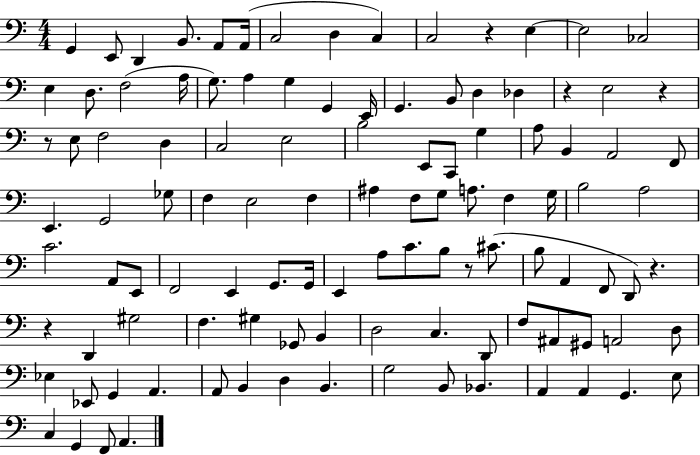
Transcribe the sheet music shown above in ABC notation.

X:1
T:
M:4/4
L:1/8
K:C clef=bass
G,,2 E,, D,,2 B,,3/2 A,, (A,,/2 | C,4 D,2 C,2) | C,4 z2 E,2- | E,4 _C,4 |
E,2 D,3/2 (F,4 A,/2 | G,3/2) A,2 G,2 G,,2 E,,/2 | G,,3 B,, D,2 _D,2 | z2 E,4 z2 |
z E, F,4 D,2 | C,4 E,4 | B,4 E,, C,, G,2 | A, B,,2 A,,4 F,, |
E,,3 G,,4 _G, | F,2 E,4 F,2 | ^A,2 F, G, =A,3/2 F,2 G,/2 | B,4 A,4 |
C6 A,, E,, | F,,4 E,,2 G,,3/2 G,,/2 | E,,2 A, C3/2 B, z (^C3/2 | B, A,,2 F,, D,,) z3 |
z2 D,,2 ^G,4 | F,3 ^G,2 _G,, B,,2 | D,4 C,3 D,, | F, ^A,, ^G,, =A,,4 D, |
_E,2 _E,, G,,2 A,,3 | A,, B,,2 D,2 B,,3 | G,4 B,, _B,,3 | A,,2 A,,2 G,,3 E, |
C,2 G,,2 F,, A,,3 |]